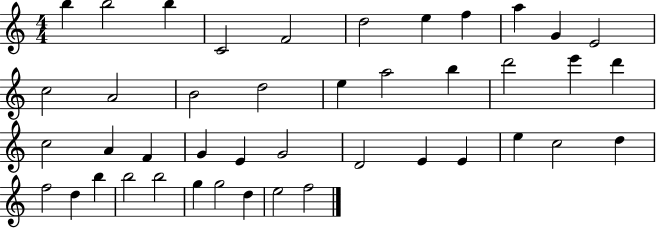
X:1
T:
M:4/4
L:1/8
K:C
b2 b4 b2 | C4 F4 | d4 e2 f2 | a2 G2 E4 |
c4 A4 | B4 d4 | e2 a4 b2 | d'4 e'2 d'2 |
c4 A2 F2 | G2 E2 G4 | D4 E2 E2 | e2 c4 d2 |
f4 d2 b2 | b4 b4 | g2 g4 d2 | e4 f4 |]